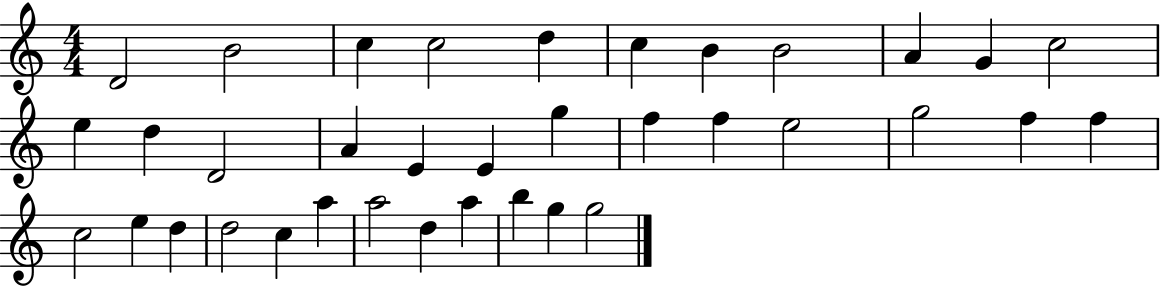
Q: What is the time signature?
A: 4/4